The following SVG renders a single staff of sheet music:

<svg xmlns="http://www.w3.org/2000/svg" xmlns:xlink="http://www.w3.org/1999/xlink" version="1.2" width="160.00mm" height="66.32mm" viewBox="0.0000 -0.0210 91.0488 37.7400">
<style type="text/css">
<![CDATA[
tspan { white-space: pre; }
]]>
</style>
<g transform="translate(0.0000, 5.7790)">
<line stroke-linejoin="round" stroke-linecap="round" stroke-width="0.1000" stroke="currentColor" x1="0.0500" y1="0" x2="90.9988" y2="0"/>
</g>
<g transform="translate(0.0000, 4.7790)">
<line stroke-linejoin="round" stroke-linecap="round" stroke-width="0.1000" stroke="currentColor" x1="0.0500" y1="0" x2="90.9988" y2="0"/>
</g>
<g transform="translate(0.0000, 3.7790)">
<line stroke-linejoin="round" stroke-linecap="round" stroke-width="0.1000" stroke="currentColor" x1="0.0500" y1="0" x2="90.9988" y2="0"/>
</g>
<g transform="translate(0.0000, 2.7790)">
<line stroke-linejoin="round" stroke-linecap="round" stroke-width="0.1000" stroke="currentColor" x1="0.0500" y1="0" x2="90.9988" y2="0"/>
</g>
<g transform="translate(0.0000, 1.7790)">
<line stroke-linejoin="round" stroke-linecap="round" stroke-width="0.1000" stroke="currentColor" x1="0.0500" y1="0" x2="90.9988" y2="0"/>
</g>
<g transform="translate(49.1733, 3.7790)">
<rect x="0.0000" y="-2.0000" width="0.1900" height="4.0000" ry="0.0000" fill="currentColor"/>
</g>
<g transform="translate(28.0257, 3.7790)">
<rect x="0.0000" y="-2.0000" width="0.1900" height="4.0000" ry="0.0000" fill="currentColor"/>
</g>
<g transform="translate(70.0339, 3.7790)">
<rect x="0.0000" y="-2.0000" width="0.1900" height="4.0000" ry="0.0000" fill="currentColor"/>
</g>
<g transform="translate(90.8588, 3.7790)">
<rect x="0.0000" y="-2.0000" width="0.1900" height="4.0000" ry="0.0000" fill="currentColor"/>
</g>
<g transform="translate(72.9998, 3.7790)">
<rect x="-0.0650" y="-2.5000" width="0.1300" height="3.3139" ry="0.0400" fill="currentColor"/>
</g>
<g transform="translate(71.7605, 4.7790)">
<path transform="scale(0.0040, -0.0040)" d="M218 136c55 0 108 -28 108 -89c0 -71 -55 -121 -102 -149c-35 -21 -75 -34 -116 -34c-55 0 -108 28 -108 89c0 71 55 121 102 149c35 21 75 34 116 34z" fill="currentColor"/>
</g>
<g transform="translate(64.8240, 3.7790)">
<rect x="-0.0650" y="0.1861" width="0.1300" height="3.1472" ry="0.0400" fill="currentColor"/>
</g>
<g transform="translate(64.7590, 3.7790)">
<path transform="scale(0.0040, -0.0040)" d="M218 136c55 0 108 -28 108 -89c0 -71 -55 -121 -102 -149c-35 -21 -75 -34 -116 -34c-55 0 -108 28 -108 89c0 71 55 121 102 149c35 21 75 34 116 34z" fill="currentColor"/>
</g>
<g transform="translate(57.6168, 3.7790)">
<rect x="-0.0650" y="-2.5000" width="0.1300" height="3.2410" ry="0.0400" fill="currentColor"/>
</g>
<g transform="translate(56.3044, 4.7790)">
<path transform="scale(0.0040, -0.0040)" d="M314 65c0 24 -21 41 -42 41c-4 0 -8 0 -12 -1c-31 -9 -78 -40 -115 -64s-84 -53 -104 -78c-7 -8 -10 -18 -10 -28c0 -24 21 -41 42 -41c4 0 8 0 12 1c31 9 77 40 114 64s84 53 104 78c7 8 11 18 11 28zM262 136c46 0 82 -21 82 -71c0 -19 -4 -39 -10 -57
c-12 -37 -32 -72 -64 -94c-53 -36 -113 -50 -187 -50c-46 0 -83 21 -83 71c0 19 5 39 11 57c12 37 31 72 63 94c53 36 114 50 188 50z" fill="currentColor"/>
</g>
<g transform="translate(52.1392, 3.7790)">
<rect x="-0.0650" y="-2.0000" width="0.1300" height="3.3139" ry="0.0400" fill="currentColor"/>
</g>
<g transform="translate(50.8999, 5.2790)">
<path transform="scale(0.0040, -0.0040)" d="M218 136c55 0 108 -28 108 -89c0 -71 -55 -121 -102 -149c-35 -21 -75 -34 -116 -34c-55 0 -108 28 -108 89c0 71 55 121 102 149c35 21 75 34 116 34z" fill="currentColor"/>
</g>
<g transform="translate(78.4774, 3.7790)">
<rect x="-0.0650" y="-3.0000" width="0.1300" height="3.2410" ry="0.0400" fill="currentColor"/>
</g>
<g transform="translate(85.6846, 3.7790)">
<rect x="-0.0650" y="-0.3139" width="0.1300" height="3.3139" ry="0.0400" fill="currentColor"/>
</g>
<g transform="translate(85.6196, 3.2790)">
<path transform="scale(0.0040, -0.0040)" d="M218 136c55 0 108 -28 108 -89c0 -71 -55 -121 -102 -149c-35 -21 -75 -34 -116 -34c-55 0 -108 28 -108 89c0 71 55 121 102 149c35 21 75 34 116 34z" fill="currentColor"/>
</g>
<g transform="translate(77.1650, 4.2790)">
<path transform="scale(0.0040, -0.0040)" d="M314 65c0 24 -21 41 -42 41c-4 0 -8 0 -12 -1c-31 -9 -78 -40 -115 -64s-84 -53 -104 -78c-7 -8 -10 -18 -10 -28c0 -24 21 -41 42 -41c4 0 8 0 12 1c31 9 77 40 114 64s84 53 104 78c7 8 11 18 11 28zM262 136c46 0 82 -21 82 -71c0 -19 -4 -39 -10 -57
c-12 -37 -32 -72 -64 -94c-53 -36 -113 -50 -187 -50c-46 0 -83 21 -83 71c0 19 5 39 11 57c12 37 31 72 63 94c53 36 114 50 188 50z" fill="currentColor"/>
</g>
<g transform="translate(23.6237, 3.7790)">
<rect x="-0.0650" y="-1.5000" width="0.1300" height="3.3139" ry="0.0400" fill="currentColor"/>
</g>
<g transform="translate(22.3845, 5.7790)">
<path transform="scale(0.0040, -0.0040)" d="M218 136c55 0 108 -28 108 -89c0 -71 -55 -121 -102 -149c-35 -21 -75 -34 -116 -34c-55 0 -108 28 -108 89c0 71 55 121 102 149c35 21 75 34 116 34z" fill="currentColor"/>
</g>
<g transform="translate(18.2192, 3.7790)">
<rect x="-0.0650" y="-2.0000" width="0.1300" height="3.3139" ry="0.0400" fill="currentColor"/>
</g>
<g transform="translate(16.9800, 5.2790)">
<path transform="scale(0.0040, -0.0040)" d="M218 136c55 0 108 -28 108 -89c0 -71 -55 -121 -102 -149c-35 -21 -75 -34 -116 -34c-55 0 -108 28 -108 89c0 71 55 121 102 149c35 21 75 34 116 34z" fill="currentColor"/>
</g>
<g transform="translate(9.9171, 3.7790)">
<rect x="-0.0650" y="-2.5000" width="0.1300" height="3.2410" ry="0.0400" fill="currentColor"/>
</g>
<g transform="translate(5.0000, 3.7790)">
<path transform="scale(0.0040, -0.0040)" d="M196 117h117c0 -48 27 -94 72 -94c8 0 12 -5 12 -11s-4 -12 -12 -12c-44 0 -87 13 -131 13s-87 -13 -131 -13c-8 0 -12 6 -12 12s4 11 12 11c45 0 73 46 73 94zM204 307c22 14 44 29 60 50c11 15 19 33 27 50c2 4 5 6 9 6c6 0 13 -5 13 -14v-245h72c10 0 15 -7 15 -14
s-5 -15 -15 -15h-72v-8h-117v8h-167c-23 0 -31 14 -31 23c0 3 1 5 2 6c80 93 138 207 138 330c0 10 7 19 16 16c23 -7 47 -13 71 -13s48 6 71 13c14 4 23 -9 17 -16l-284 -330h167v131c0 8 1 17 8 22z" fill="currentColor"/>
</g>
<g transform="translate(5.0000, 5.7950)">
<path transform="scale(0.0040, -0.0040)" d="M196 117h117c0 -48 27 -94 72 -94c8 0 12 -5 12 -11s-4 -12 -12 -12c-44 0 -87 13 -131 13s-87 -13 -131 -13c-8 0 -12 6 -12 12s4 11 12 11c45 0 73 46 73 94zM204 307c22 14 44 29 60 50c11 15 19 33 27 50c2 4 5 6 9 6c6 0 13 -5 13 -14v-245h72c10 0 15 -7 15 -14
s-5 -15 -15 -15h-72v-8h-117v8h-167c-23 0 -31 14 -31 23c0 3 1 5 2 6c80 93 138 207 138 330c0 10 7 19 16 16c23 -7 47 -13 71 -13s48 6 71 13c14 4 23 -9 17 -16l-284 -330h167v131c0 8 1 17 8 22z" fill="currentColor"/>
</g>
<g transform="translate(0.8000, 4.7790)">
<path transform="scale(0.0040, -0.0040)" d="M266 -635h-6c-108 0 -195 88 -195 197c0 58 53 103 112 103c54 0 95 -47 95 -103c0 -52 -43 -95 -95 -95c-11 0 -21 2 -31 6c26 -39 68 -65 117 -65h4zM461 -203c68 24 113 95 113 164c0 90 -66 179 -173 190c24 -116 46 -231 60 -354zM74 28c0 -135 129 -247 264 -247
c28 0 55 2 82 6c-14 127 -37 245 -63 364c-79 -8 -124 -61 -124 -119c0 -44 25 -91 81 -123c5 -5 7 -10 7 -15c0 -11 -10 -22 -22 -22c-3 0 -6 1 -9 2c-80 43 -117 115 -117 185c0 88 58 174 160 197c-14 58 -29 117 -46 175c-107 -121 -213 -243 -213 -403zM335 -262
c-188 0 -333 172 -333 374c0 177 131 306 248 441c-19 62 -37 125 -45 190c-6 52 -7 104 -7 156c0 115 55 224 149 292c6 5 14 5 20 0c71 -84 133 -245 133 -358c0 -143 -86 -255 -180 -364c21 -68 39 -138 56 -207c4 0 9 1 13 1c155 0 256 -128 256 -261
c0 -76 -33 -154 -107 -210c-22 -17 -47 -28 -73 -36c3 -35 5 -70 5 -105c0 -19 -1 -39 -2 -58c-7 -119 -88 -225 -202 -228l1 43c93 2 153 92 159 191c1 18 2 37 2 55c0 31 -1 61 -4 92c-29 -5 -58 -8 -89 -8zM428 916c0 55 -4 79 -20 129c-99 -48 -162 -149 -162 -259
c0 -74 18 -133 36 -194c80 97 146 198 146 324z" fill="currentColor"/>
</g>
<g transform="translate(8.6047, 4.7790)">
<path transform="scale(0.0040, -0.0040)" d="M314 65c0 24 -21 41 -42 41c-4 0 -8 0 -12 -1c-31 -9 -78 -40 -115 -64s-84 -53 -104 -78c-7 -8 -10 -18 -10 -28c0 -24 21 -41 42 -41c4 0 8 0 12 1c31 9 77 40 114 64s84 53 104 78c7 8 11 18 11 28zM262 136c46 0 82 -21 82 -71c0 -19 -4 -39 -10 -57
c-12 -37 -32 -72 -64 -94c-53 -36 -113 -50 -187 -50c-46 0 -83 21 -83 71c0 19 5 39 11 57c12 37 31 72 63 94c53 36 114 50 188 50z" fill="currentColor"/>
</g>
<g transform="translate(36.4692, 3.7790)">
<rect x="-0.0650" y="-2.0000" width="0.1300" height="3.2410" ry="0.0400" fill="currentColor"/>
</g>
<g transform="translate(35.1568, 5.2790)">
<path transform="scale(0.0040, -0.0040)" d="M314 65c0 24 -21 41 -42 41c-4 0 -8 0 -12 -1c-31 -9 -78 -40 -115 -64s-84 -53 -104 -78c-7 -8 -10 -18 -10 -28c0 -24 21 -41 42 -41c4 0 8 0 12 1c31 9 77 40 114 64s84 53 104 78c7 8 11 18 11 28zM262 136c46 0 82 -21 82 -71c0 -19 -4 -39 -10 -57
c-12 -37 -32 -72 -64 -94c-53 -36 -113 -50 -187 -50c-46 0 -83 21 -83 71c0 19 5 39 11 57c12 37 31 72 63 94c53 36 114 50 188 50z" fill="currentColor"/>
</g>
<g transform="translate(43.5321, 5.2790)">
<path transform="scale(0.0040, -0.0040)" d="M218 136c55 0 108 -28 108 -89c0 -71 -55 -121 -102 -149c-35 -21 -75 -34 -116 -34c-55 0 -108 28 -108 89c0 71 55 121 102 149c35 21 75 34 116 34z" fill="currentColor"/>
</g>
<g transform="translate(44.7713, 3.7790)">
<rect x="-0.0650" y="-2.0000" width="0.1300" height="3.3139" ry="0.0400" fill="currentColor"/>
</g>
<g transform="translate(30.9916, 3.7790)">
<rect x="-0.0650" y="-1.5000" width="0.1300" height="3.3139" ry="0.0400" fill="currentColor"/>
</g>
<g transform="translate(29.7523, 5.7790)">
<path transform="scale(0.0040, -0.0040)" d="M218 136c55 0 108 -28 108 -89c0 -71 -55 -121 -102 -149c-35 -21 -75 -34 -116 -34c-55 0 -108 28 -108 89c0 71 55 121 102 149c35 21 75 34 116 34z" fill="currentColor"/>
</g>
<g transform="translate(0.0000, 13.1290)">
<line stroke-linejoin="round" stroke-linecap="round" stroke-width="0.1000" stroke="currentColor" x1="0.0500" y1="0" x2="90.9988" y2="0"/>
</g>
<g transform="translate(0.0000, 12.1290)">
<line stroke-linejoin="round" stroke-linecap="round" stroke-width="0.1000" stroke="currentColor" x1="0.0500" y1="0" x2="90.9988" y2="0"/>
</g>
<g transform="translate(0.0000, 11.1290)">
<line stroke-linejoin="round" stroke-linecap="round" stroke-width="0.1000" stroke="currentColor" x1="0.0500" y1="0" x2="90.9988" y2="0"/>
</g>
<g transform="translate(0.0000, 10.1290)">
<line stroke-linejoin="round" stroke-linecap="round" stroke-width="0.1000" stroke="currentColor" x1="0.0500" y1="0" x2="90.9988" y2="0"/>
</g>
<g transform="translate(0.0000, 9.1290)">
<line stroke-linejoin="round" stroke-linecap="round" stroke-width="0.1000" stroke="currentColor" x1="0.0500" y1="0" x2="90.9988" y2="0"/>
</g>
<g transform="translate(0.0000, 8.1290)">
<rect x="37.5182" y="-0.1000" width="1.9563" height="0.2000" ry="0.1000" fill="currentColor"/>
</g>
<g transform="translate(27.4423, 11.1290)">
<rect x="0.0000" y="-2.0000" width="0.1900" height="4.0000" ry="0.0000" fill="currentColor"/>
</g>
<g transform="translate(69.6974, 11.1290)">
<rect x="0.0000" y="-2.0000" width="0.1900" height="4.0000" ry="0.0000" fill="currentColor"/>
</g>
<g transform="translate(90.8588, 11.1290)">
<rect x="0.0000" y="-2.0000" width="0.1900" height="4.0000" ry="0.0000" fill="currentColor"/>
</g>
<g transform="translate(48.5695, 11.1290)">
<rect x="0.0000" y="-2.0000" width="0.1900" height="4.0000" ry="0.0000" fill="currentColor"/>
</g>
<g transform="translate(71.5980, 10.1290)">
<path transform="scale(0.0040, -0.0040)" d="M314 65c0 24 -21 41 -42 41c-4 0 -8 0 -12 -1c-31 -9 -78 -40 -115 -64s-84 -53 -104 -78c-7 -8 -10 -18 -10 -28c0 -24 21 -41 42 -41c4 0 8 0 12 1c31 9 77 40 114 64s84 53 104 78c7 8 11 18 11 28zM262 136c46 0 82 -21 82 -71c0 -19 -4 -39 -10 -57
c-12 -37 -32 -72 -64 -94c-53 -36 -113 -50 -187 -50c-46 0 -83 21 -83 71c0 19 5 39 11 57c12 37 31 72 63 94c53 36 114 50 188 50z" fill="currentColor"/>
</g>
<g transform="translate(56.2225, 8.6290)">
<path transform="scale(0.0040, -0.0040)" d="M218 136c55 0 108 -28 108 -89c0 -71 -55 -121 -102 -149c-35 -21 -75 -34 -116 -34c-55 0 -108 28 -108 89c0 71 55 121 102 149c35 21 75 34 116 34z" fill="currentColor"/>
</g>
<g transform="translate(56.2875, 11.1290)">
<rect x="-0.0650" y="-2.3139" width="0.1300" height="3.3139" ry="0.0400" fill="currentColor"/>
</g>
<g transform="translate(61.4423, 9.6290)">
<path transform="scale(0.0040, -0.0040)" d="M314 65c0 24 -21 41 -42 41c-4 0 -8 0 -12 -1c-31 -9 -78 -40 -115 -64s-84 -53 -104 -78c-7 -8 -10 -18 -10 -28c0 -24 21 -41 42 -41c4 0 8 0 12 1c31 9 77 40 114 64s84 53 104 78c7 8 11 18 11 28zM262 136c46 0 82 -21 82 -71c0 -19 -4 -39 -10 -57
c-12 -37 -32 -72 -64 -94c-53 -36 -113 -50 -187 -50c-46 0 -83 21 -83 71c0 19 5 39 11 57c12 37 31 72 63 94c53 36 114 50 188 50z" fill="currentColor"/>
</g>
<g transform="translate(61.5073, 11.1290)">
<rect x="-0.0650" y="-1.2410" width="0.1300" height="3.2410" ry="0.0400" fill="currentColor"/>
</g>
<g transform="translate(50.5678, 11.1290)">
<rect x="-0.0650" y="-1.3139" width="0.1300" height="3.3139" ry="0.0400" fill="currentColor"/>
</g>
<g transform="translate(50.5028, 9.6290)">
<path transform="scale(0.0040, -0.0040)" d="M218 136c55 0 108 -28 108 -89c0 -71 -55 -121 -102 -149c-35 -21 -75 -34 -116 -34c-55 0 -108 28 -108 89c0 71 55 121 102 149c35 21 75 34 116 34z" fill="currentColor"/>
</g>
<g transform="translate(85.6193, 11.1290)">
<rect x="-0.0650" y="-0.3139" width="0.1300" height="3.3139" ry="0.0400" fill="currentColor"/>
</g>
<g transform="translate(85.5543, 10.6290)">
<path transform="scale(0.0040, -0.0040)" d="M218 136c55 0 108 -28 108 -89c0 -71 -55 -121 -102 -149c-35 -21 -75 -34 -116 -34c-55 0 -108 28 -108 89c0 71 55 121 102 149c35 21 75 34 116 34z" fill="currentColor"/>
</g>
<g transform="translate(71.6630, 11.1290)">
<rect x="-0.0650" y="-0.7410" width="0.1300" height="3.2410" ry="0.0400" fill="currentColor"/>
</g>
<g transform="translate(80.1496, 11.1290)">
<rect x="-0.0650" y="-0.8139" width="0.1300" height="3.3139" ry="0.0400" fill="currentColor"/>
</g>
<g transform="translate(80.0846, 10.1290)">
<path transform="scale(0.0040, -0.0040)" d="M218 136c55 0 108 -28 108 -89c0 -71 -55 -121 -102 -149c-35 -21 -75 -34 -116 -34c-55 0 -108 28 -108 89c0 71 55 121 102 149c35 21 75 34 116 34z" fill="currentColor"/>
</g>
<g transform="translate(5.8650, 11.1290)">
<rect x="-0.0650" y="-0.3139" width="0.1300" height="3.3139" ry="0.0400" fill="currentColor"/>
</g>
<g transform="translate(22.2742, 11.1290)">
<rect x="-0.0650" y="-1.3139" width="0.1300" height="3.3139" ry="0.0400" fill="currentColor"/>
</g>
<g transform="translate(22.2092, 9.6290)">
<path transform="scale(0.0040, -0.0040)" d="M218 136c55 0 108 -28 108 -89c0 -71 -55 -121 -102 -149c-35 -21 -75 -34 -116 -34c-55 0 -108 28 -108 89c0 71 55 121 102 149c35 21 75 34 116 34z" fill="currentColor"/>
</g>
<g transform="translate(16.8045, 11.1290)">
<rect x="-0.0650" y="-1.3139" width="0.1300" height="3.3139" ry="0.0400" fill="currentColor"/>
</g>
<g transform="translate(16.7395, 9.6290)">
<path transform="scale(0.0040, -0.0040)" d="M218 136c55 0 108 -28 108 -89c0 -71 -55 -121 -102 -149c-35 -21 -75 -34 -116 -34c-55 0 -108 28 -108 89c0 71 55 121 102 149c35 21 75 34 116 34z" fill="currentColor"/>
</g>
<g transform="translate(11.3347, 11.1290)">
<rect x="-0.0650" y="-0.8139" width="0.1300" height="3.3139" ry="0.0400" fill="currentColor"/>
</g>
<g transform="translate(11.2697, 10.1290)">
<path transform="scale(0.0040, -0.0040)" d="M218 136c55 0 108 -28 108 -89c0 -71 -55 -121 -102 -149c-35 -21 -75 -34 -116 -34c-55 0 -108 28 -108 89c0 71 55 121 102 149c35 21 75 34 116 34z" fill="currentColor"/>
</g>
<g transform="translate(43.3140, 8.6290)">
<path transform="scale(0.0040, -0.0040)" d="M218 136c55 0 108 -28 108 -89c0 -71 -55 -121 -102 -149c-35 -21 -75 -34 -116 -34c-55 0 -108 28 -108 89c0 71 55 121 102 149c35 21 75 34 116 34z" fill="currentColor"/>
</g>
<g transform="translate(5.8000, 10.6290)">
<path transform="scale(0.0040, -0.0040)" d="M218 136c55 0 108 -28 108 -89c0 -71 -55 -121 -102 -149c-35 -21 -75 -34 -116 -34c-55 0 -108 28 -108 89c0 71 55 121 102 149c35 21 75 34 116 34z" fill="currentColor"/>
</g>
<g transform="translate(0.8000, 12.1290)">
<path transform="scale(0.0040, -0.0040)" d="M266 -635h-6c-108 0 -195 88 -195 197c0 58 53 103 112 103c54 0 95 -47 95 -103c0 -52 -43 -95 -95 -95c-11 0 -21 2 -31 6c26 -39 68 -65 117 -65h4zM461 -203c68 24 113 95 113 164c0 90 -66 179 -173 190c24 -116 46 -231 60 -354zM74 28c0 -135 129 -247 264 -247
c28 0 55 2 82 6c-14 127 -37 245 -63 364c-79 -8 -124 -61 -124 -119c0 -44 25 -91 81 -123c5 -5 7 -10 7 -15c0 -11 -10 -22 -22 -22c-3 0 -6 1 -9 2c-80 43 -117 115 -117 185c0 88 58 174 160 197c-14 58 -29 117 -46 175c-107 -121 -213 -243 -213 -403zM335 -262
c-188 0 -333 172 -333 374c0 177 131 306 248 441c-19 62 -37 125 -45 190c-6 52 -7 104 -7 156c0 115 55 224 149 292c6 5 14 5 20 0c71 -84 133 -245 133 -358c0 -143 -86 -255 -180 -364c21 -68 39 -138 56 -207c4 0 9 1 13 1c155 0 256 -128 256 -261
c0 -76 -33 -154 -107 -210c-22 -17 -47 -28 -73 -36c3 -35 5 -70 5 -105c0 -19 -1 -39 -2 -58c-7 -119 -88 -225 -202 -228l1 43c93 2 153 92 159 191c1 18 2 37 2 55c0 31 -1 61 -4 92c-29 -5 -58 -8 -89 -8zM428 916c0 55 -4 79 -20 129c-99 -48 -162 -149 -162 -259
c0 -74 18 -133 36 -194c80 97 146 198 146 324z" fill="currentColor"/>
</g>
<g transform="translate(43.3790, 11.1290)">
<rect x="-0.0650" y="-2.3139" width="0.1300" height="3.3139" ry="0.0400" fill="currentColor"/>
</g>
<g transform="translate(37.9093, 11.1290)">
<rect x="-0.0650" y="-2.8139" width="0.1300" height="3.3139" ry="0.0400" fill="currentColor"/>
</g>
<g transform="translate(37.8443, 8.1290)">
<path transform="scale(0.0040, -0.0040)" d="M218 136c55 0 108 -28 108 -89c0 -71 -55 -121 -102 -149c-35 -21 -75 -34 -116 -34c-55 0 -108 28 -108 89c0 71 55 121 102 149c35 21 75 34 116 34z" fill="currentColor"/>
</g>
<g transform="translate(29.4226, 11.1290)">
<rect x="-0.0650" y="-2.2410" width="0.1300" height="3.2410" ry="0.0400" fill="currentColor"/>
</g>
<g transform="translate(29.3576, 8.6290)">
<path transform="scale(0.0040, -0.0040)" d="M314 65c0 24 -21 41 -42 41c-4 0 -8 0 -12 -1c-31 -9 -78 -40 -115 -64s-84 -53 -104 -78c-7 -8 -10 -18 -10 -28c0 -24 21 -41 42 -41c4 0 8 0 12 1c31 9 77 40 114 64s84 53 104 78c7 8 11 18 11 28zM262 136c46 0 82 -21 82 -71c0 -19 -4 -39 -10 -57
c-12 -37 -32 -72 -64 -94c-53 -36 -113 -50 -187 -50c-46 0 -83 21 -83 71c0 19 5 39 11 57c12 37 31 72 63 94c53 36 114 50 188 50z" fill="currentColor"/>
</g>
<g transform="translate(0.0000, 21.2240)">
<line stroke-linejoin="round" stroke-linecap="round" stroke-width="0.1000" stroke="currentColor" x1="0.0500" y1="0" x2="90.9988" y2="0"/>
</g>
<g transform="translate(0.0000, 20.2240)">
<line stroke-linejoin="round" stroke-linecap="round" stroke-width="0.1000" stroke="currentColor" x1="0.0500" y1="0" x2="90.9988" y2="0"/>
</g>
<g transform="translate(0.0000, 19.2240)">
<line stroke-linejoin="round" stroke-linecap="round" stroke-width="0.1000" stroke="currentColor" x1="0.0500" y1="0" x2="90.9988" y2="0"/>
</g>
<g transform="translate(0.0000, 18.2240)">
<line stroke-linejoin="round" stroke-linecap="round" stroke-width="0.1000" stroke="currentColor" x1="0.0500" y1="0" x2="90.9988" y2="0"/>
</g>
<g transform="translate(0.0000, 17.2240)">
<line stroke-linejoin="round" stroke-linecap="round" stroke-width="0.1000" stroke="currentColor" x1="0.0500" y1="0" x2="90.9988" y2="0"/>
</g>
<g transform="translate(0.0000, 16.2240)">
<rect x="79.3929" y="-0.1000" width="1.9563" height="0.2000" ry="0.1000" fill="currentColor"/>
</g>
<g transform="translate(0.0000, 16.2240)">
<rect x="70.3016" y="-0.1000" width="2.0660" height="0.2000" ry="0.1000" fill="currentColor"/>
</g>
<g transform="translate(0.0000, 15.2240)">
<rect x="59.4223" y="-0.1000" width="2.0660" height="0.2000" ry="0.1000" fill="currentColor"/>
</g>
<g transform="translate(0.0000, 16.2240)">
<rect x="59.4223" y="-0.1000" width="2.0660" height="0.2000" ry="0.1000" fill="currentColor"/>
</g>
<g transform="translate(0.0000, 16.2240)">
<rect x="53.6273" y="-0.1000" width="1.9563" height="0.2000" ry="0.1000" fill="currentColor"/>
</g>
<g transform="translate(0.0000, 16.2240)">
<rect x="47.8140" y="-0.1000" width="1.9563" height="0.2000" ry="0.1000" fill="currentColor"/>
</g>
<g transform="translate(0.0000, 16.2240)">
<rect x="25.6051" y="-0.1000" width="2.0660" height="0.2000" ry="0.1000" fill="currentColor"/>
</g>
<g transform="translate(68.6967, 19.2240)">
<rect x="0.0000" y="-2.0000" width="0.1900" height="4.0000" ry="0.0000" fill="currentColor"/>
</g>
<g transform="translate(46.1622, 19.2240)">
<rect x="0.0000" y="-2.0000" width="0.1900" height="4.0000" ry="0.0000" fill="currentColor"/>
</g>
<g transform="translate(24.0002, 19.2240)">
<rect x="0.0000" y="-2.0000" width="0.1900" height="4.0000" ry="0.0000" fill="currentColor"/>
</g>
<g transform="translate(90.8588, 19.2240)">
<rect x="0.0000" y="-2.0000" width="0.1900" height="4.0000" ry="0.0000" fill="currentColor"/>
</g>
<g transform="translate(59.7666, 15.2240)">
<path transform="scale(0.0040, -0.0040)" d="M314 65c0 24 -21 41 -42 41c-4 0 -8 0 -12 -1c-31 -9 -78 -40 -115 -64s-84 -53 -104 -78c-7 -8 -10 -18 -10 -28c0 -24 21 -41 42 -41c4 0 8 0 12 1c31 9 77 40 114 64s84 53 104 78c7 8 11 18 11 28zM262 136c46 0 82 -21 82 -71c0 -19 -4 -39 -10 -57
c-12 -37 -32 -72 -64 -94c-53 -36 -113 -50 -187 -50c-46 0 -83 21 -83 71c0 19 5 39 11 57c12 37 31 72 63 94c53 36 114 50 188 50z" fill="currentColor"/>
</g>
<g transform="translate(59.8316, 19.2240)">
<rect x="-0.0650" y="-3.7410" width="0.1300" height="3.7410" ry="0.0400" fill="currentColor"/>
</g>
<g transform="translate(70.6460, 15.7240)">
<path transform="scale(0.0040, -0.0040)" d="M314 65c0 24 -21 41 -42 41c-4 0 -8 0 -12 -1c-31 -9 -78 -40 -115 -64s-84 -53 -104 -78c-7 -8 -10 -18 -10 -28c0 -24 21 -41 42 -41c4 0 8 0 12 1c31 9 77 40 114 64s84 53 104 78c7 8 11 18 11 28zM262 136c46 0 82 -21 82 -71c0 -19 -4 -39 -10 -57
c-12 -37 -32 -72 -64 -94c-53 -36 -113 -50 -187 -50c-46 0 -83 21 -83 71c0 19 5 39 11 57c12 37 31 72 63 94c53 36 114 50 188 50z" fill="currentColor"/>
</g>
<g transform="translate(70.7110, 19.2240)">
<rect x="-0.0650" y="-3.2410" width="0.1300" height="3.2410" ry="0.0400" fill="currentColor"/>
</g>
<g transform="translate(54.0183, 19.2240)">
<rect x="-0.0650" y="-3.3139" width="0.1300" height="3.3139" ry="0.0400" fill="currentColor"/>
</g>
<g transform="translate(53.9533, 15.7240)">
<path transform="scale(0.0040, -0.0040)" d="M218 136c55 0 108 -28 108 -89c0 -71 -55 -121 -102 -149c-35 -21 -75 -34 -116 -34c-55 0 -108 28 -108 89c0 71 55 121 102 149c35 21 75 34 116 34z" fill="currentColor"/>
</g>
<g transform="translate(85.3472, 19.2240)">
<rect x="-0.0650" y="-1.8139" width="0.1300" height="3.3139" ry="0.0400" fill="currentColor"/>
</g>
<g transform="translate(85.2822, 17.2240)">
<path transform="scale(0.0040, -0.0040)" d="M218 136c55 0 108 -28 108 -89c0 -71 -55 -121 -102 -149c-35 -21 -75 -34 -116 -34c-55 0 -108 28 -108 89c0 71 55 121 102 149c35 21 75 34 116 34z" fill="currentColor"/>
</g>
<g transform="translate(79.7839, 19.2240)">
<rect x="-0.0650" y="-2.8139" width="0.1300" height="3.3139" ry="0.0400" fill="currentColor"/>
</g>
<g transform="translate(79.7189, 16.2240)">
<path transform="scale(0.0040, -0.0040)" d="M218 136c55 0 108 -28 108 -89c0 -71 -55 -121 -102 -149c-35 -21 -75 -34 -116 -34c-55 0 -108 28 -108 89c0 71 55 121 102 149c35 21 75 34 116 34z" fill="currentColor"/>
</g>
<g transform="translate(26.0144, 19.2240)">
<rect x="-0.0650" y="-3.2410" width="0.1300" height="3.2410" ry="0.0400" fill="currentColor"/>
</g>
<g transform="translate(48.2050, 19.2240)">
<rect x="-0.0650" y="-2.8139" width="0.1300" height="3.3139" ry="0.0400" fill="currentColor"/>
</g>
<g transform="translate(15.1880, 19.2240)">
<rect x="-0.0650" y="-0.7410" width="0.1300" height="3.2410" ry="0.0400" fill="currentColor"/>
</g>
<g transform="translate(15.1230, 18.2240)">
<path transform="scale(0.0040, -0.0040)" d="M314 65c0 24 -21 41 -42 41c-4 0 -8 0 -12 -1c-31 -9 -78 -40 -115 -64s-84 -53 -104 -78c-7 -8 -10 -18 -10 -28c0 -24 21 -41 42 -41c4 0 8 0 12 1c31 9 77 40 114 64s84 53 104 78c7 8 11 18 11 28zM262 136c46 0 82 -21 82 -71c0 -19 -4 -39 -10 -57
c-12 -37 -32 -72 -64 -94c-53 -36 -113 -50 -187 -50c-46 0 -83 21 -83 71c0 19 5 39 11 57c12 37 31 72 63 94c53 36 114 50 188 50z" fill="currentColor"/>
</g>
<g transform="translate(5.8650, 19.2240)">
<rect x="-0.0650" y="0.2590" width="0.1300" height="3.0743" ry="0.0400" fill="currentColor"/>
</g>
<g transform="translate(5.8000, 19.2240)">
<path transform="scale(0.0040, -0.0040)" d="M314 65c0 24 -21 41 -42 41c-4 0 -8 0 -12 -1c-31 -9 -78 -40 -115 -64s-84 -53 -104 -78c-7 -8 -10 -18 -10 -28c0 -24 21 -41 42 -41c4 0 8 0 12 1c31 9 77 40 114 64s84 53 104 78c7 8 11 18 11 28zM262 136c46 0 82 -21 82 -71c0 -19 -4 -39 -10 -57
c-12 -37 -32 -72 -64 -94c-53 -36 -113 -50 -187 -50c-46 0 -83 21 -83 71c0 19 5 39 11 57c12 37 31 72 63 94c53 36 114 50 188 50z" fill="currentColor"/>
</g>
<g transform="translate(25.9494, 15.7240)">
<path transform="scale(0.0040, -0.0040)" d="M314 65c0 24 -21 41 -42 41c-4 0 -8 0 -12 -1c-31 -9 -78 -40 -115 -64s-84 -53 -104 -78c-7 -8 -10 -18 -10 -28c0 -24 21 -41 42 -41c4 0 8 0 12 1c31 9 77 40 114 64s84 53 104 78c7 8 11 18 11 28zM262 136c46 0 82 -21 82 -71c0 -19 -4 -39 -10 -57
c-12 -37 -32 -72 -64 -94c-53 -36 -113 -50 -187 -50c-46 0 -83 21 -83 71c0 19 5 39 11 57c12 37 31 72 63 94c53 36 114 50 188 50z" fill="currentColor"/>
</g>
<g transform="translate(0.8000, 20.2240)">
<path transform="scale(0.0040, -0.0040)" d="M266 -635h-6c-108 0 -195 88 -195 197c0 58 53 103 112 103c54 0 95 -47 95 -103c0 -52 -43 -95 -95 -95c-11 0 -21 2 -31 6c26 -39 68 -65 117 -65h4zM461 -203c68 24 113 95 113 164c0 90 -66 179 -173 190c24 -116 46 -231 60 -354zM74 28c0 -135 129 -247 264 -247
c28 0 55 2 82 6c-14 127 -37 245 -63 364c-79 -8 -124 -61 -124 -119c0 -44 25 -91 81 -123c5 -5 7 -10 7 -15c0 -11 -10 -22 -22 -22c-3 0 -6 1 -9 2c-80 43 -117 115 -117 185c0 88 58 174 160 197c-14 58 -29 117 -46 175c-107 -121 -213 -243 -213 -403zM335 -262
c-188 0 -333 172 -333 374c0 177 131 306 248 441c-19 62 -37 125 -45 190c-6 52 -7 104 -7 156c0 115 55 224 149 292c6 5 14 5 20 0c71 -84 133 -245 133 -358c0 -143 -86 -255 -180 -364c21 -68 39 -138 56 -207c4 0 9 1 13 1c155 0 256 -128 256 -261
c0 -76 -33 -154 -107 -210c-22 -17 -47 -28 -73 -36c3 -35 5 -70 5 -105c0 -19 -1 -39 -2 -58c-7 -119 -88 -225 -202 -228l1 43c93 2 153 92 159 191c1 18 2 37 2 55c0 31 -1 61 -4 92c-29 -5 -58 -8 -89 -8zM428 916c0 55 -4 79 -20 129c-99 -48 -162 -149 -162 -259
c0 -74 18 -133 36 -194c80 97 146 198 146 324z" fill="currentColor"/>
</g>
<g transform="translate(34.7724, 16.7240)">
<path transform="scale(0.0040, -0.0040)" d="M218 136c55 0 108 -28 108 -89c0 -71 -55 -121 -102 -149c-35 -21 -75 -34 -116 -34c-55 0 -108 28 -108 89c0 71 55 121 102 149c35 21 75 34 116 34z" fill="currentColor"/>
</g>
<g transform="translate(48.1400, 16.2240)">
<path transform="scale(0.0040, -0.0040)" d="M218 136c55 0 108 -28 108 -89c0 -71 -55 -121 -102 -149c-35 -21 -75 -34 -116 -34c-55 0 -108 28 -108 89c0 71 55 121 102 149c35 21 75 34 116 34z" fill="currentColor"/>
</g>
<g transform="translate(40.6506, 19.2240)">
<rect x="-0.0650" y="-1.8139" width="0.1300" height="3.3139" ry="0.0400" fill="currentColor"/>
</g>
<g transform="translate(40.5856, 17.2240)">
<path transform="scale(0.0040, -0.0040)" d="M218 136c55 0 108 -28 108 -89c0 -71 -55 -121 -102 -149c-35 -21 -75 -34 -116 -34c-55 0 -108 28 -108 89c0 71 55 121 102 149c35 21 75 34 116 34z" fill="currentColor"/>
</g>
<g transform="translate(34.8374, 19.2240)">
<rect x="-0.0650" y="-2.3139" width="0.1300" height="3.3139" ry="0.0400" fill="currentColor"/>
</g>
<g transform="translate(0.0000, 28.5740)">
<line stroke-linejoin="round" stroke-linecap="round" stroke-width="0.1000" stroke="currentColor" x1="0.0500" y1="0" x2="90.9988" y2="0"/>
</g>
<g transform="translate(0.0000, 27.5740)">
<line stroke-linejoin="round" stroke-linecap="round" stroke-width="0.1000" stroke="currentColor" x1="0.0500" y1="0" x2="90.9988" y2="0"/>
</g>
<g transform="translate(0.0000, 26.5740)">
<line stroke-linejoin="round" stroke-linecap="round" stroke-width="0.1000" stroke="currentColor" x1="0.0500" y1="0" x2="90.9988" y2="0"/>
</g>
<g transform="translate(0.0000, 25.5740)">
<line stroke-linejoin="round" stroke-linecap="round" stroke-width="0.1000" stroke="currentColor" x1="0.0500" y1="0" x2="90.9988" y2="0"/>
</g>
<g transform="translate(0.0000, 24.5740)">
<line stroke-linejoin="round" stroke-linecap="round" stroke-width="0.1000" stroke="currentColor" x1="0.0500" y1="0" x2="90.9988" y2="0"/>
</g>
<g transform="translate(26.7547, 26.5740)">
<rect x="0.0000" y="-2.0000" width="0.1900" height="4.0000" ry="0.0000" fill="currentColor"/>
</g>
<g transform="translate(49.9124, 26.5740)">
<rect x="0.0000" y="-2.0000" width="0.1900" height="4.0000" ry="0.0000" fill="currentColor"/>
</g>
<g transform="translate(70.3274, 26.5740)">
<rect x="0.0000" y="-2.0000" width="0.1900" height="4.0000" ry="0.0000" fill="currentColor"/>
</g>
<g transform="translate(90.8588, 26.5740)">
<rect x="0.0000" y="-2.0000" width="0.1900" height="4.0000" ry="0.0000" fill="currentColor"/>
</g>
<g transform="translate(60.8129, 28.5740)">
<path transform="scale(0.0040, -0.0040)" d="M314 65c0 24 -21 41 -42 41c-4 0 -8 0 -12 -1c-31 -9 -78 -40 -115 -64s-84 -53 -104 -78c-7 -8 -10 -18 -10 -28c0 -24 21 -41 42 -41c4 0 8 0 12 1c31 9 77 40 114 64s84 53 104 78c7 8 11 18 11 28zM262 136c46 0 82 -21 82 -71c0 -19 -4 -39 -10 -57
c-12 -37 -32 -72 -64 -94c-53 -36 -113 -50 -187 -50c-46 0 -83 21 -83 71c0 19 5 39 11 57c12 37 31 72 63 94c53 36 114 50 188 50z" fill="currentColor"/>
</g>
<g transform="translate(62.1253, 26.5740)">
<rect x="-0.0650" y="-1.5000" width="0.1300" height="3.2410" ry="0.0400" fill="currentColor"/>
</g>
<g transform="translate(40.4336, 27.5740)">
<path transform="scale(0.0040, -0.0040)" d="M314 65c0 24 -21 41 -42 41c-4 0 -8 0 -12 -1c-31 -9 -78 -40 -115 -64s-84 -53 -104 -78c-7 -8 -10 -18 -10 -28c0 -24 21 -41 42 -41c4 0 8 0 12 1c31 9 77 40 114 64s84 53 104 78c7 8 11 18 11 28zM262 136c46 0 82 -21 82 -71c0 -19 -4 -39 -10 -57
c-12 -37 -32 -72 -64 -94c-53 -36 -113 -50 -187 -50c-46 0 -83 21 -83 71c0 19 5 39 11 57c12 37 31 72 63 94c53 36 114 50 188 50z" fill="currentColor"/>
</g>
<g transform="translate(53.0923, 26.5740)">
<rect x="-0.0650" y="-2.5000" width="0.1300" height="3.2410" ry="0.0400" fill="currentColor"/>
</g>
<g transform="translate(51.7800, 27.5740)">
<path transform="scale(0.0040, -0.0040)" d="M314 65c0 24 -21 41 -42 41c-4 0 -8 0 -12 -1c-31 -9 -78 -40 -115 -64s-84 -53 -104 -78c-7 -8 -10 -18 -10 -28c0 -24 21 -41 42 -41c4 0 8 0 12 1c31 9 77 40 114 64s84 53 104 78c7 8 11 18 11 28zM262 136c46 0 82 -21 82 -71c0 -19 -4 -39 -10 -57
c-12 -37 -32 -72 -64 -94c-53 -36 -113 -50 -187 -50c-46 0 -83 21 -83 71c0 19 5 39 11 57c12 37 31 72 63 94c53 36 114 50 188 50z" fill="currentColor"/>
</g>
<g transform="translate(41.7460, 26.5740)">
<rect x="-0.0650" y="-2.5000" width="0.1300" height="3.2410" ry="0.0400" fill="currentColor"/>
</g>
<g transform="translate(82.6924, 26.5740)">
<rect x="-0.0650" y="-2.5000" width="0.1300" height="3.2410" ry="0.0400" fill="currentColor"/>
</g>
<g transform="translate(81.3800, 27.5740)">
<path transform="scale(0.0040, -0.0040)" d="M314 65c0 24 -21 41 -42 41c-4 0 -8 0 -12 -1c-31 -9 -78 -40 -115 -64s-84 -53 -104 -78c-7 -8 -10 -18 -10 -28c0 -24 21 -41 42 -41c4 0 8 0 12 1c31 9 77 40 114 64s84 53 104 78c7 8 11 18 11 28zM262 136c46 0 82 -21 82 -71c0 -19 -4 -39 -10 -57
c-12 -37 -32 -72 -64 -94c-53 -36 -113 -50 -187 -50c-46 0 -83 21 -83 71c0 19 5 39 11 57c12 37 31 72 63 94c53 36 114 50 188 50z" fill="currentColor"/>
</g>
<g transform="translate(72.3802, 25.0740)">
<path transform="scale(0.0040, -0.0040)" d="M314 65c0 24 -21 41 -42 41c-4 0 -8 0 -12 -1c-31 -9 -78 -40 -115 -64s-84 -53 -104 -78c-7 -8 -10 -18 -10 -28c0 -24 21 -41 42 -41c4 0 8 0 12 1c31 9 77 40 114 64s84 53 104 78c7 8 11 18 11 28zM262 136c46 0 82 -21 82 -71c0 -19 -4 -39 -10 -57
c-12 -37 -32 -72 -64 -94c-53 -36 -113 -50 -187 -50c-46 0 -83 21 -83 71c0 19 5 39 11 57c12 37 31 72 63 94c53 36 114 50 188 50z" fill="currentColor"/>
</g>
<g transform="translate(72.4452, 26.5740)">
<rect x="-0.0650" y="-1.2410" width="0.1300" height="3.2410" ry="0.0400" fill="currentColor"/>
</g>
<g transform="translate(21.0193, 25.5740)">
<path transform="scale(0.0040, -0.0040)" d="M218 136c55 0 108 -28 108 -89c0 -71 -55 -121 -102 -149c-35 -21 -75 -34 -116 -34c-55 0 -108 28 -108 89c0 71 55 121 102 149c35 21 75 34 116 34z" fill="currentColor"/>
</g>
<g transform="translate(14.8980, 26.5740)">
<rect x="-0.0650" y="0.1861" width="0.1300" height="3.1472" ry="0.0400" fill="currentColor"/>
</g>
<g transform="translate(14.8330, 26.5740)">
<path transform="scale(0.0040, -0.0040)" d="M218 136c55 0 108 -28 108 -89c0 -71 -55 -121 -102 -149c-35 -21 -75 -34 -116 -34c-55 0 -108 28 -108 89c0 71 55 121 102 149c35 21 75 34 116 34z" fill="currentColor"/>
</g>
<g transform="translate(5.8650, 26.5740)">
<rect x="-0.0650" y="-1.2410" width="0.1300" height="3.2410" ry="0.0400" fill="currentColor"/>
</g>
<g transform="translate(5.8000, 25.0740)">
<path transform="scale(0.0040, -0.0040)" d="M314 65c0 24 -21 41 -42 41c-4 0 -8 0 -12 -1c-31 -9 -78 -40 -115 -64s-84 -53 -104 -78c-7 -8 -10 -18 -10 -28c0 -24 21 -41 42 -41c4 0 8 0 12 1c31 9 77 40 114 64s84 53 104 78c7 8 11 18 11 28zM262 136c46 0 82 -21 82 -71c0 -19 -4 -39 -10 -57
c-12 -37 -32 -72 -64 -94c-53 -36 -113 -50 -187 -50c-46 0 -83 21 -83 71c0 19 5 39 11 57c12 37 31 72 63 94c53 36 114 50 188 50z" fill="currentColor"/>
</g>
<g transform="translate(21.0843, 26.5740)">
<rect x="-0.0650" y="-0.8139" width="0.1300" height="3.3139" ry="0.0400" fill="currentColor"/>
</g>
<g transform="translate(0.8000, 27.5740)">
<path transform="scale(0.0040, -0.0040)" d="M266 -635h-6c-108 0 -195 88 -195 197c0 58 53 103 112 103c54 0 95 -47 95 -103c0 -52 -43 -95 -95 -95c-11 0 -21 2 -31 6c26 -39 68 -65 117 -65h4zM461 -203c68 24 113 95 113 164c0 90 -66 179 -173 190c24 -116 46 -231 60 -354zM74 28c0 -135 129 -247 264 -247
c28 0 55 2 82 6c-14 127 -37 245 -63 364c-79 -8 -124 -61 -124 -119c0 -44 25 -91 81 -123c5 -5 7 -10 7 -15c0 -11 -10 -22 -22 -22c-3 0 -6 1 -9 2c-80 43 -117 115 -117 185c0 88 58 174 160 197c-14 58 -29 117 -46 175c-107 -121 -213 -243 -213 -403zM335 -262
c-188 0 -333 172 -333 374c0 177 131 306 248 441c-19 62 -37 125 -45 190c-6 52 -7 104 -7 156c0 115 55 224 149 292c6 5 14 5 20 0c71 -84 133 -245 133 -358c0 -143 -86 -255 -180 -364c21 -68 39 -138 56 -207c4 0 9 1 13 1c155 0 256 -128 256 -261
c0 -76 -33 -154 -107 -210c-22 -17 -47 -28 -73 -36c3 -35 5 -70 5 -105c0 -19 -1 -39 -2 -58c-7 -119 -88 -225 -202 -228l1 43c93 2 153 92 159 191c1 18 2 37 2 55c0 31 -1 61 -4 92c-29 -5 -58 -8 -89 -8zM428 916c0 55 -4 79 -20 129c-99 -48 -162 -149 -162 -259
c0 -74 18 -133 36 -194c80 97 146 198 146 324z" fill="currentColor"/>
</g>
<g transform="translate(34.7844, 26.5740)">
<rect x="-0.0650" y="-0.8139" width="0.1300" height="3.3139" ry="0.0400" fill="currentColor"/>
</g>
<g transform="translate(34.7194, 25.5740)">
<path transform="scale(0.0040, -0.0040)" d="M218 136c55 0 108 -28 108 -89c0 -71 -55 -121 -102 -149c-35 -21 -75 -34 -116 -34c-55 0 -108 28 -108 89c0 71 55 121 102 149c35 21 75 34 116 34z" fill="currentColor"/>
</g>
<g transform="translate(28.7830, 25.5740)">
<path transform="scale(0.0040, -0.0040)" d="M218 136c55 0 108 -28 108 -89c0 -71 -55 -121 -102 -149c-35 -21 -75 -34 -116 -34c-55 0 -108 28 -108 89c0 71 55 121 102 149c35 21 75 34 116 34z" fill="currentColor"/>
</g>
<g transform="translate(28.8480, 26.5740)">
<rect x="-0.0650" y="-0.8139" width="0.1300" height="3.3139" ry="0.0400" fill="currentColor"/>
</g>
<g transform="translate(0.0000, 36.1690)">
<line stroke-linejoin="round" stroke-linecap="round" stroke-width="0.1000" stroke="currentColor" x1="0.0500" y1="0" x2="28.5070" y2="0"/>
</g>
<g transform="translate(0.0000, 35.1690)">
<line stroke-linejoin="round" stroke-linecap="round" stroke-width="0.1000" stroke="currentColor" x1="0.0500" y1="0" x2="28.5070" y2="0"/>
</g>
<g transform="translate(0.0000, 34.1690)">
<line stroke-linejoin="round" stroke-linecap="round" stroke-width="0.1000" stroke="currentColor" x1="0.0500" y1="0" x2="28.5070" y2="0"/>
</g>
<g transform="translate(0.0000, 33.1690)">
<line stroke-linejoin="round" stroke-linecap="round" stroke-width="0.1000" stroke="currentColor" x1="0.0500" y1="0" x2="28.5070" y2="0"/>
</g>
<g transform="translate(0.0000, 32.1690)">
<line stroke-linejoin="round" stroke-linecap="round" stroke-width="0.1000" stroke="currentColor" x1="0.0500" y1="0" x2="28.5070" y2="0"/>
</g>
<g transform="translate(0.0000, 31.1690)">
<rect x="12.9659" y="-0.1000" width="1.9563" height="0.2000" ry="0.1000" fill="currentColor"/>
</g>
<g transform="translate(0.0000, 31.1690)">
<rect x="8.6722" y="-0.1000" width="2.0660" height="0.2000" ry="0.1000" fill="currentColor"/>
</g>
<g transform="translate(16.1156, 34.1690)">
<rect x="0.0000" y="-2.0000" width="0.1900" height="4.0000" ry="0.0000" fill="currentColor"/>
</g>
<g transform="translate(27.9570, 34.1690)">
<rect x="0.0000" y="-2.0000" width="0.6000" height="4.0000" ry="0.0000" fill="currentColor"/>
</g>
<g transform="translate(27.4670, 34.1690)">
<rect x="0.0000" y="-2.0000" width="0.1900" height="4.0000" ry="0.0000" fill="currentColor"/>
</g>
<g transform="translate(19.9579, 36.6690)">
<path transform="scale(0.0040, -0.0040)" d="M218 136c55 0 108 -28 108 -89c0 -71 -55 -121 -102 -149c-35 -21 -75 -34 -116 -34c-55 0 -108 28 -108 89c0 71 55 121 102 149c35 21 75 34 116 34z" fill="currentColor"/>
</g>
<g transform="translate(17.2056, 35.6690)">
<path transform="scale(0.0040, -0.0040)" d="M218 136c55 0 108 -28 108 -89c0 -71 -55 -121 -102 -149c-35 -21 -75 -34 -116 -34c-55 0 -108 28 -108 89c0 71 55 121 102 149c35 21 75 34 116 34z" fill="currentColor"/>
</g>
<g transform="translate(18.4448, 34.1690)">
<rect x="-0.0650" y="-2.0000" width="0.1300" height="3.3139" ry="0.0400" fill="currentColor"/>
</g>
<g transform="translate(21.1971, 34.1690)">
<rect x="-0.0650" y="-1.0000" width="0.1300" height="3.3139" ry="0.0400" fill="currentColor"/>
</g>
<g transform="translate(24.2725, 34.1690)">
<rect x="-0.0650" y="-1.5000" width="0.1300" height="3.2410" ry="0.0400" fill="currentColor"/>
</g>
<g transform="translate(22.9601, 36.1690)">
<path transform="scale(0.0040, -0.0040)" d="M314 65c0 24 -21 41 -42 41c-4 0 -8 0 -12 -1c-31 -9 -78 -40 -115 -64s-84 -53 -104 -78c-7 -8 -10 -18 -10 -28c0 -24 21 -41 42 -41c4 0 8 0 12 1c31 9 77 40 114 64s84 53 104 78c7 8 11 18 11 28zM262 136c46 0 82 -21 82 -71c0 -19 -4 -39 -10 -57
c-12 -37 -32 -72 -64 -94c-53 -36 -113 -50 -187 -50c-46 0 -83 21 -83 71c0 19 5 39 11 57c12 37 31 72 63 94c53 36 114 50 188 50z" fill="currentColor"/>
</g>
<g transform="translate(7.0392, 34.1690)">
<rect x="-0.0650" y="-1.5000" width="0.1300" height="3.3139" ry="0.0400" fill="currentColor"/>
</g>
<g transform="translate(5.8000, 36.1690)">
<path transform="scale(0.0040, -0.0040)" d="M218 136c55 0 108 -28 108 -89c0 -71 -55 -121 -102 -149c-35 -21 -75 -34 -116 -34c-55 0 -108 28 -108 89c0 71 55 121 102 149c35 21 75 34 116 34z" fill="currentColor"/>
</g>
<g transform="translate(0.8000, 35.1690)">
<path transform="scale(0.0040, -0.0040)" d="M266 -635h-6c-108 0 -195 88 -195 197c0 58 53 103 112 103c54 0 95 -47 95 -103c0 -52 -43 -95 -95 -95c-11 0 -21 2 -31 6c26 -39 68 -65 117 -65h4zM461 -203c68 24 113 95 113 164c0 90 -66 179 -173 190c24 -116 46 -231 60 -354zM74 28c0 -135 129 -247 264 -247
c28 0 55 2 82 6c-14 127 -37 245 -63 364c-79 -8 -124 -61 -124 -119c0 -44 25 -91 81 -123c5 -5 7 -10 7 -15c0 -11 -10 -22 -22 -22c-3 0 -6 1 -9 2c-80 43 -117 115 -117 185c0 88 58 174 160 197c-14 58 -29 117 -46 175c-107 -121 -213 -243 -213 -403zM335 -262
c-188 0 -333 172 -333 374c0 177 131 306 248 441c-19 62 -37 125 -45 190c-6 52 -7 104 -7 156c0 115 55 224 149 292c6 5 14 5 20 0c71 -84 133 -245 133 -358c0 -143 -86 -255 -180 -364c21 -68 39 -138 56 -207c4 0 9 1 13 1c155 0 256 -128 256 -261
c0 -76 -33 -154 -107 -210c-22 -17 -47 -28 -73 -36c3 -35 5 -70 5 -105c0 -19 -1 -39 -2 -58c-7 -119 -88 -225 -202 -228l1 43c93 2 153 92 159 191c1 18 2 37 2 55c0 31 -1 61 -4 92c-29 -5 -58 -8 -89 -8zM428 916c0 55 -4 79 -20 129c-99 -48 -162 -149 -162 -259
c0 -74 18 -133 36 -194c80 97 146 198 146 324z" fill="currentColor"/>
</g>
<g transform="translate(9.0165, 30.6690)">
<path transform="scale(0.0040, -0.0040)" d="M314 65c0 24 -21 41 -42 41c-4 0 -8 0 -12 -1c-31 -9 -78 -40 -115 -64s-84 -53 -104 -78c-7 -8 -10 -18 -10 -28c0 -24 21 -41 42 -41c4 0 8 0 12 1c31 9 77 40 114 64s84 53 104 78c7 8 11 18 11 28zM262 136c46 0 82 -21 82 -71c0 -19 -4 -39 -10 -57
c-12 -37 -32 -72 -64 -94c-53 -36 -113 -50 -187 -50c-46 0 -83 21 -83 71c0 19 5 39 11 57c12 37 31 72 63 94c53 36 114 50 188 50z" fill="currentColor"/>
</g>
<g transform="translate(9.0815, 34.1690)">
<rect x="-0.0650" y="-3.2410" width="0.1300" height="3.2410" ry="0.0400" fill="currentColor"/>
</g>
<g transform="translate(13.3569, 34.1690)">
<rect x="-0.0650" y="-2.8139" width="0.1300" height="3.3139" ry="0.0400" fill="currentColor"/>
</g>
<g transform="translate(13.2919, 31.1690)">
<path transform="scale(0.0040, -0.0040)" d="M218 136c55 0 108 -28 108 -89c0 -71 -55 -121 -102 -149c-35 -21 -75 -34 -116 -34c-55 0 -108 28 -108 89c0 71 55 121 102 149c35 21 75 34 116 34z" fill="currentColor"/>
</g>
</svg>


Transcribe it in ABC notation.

X:1
T:
M:4/4
L:1/8
K:C
G4 F2 E2 | E2 F4 F2 | F2 G4 B2 | G2 A4 c2 |
c2 d2 e2 e2 | g4 a2 g2 | e2 g2 e4 | d4 d2 c2 |
B4 d4 | b4 g2 f2 | a2 b2 c'4 | b4 a2 f2 |
e4 B2 d2 | d2 d2 G4 | G4 E4 | e4 G4 |
E2 b4 a2 | F2 D2 E4 |]